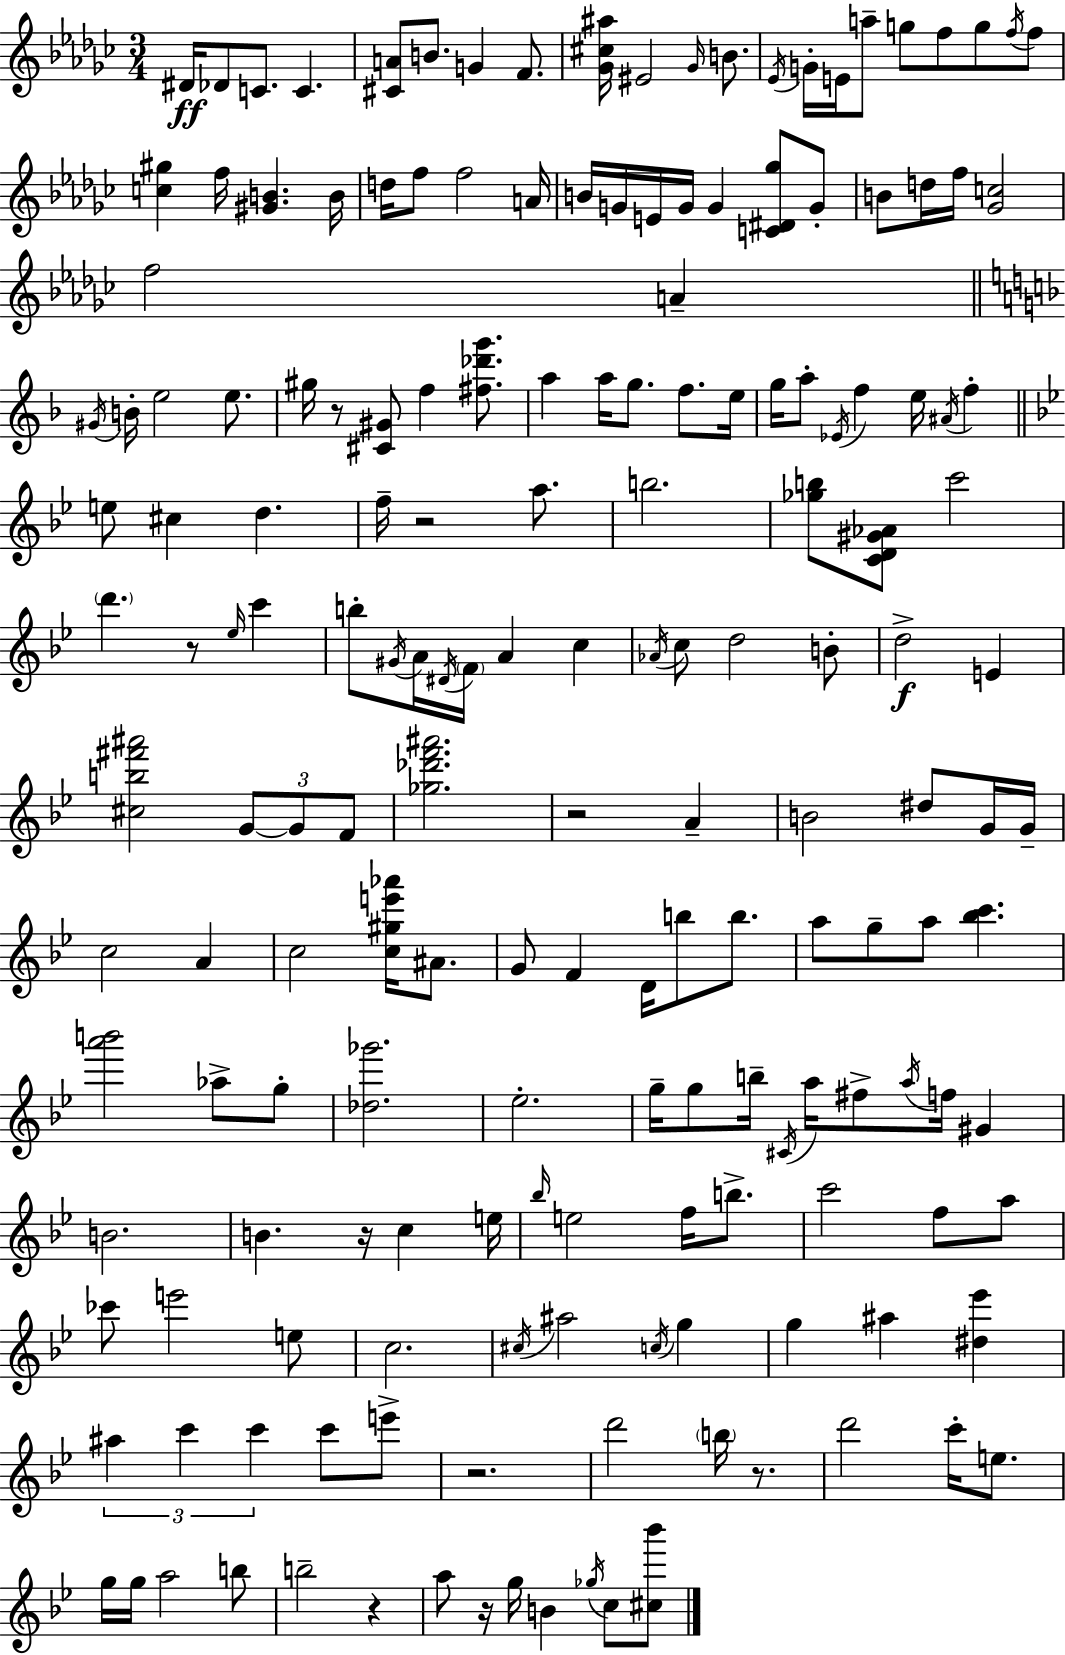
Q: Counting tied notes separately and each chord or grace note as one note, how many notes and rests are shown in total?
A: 177